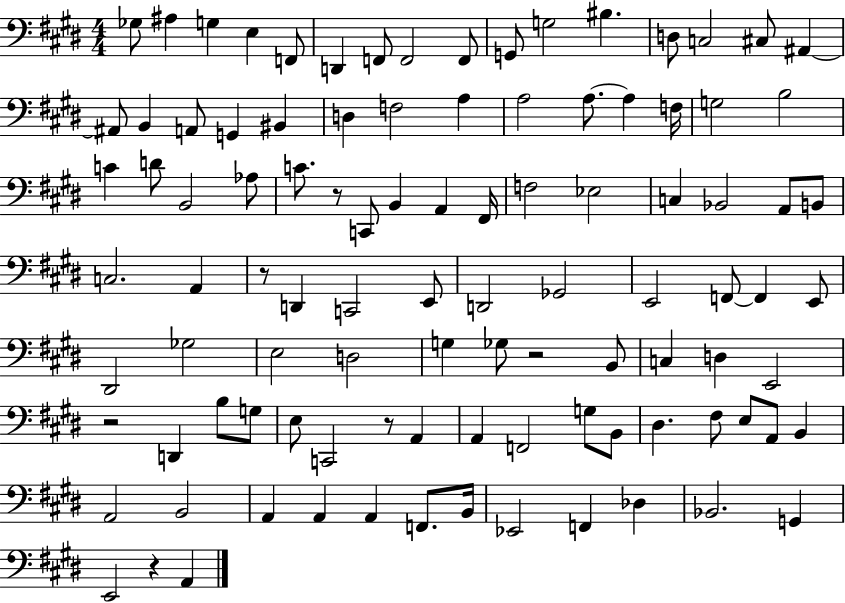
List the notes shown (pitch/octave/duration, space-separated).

Gb3/e A#3/q G3/q E3/q F2/e D2/q F2/e F2/h F2/e G2/e G3/h B#3/q. D3/e C3/h C#3/e A#2/q A#2/e B2/q A2/e G2/q B#2/q D3/q F3/h A3/q A3/h A3/e. A3/q F3/s G3/h B3/h C4/q D4/e B2/h Ab3/e C4/e. R/e C2/e B2/q A2/q F#2/s F3/h Eb3/h C3/q Bb2/h A2/e B2/e C3/h. A2/q R/e D2/q C2/h E2/e D2/h Gb2/h E2/h F2/e F2/q E2/e D#2/h Gb3/h E3/h D3/h G3/q Gb3/e R/h B2/e C3/q D3/q E2/h R/h D2/q B3/e G3/e E3/e C2/h R/e A2/q A2/q F2/h G3/e B2/e D#3/q. F#3/e E3/e A2/e B2/q A2/h B2/h A2/q A2/q A2/q F2/e. B2/s Eb2/h F2/q Db3/q Bb2/h. G2/q E2/h R/q A2/q